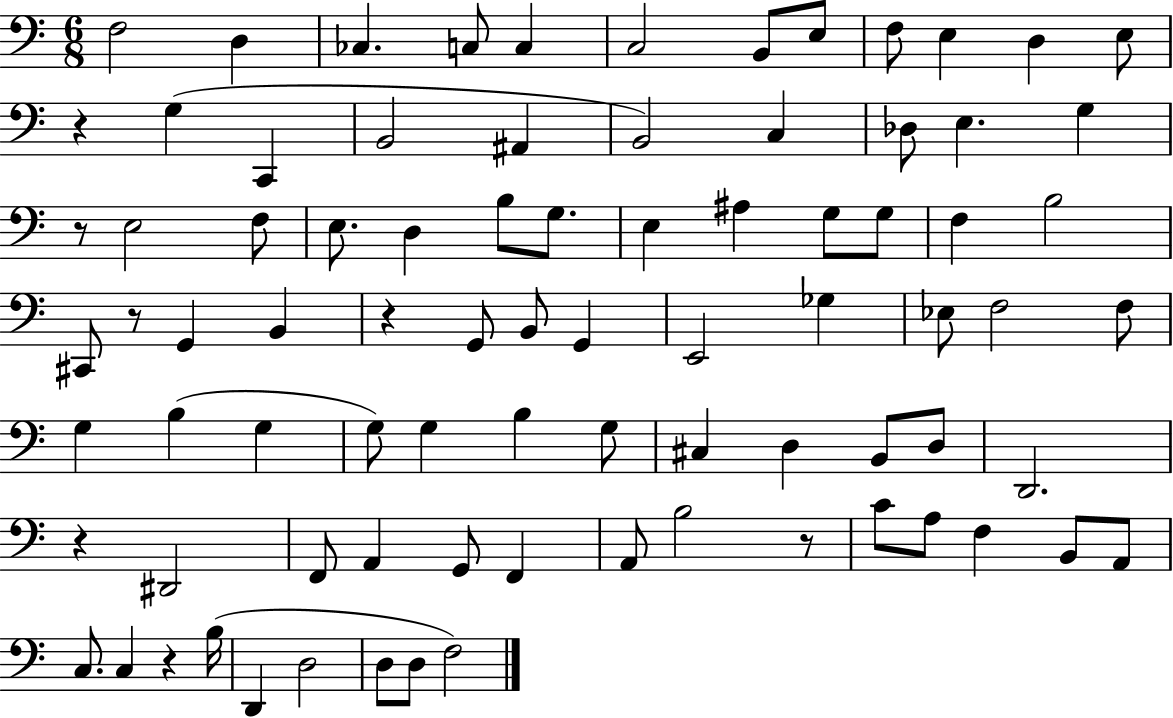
F3/h D3/q Cb3/q. C3/e C3/q C3/h B2/e E3/e F3/e E3/q D3/q E3/e R/q G3/q C2/q B2/h A#2/q B2/h C3/q Db3/e E3/q. G3/q R/e E3/h F3/e E3/e. D3/q B3/e G3/e. E3/q A#3/q G3/e G3/e F3/q B3/h C#2/e R/e G2/q B2/q R/q G2/e B2/e G2/q E2/h Gb3/q Eb3/e F3/h F3/e G3/q B3/q G3/q G3/e G3/q B3/q G3/e C#3/q D3/q B2/e D3/e D2/h. R/q D#2/h F2/e A2/q G2/e F2/q A2/e B3/h R/e C4/e A3/e F3/q B2/e A2/e C3/e. C3/q R/q B3/s D2/q D3/h D3/e D3/e F3/h